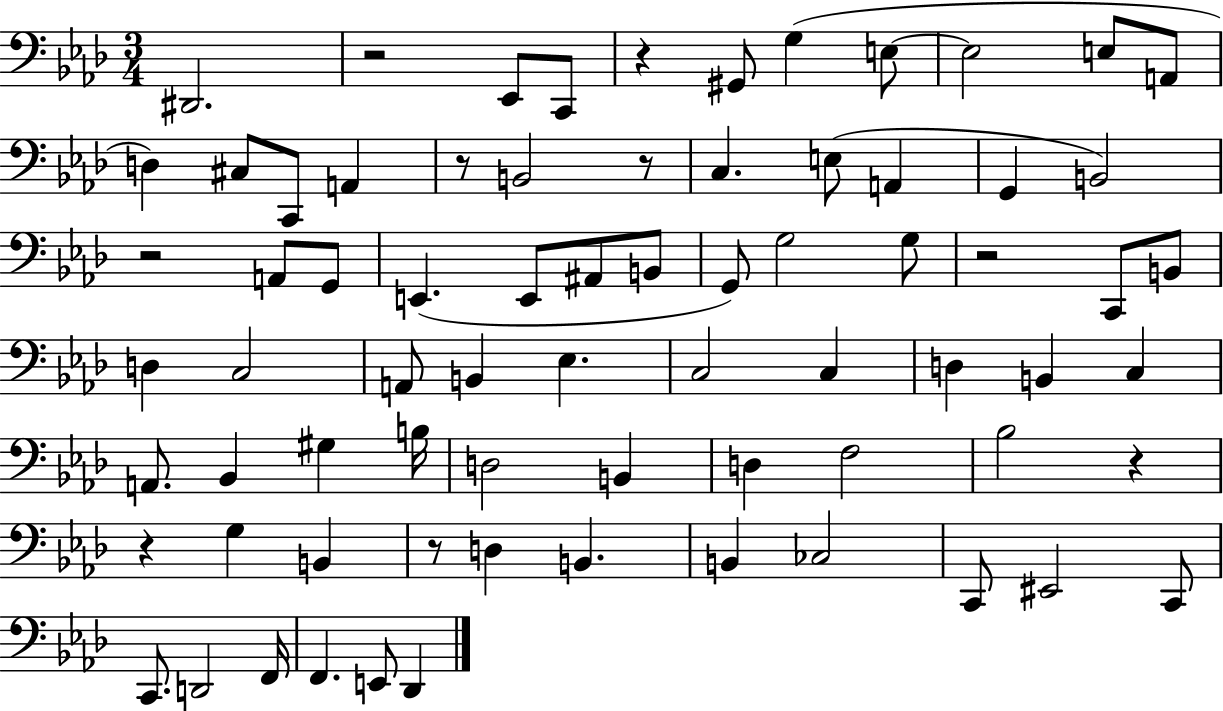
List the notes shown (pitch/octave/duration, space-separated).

D#2/h. R/h Eb2/e C2/e R/q G#2/e G3/q E3/e E3/h E3/e A2/e D3/q C#3/e C2/e A2/q R/e B2/h R/e C3/q. E3/e A2/q G2/q B2/h R/h A2/e G2/e E2/q. E2/e A#2/e B2/e G2/e G3/h G3/e R/h C2/e B2/e D3/q C3/h A2/e B2/q Eb3/q. C3/h C3/q D3/q B2/q C3/q A2/e. Bb2/q G#3/q B3/s D3/h B2/q D3/q F3/h Bb3/h R/q R/q G3/q B2/q R/e D3/q B2/q. B2/q Cb3/h C2/e E#2/h C2/e C2/e. D2/h F2/s F2/q. E2/e Db2/q